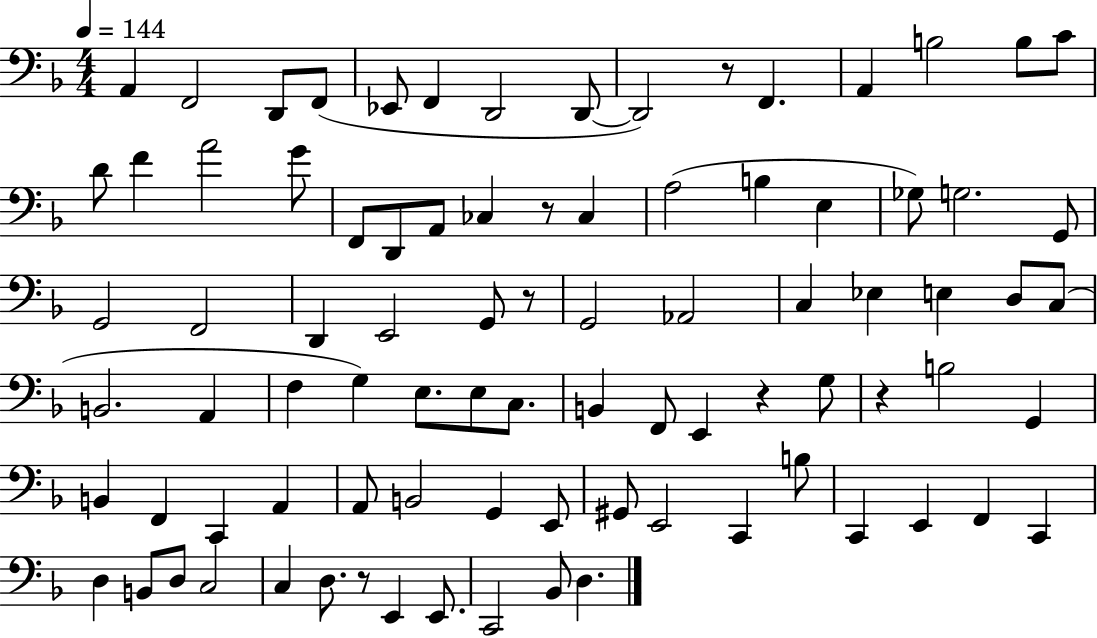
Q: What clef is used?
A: bass